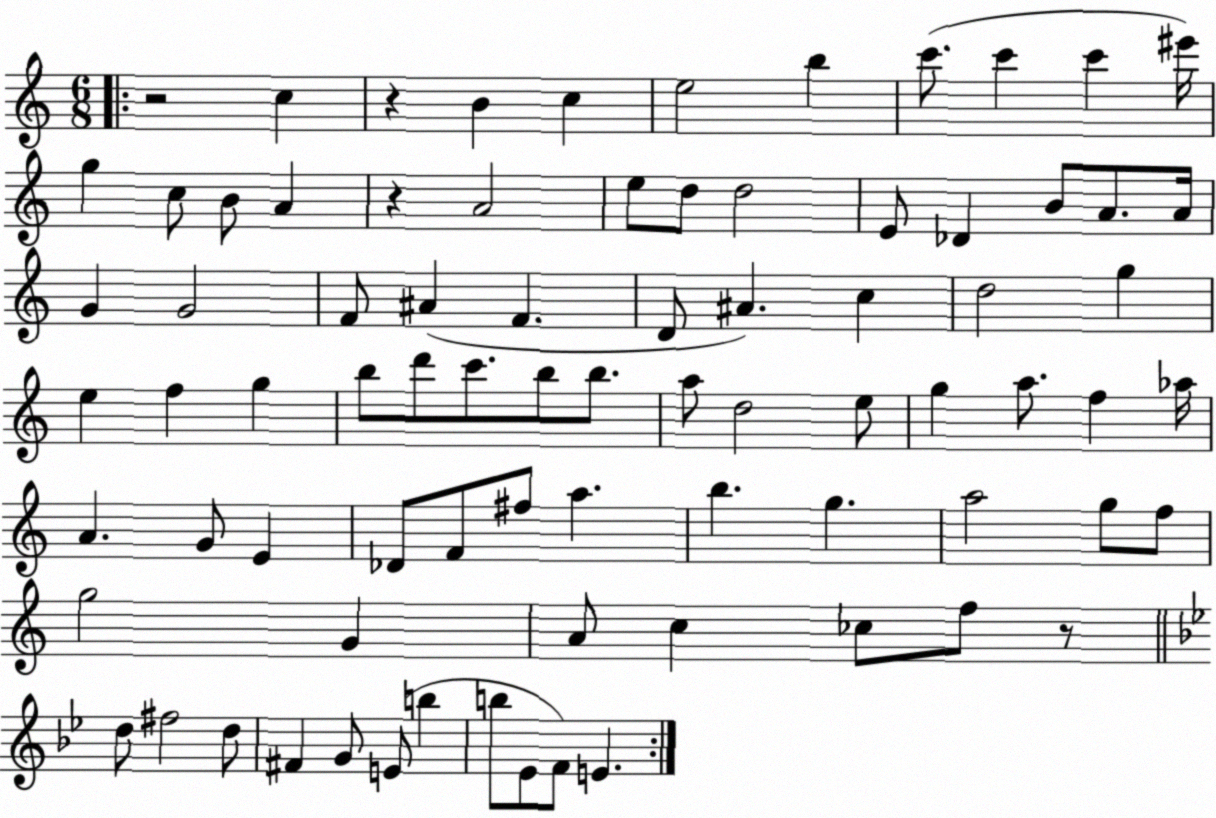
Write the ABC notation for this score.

X:1
T:
M:6/8
L:1/8
K:C
|: z4 c2 | z2 B2 c2 | e4 b2 | (c'3/2 c'2 c'2 ^e'/2) |
g2 c B A2 | z2 A4 | e d d4 | E _D2 B A3/2 A/2 |
G2 G4 | F (^A2 F3 | D ^A3) c2 | d4 g2 |
e2 f2 g2 | b d' c'3/2 b b3/2 | a d4 e | g2 a3/2 f2 _a/2 |
A3 G E2 | _D F ^f a3 | b3 g3 | a4 g f |
g4 G2 | A c2 _c f z ||
K:Gm
d ^f4 d | ^F2 G (=E =b2 | =b E F) =E3 :|